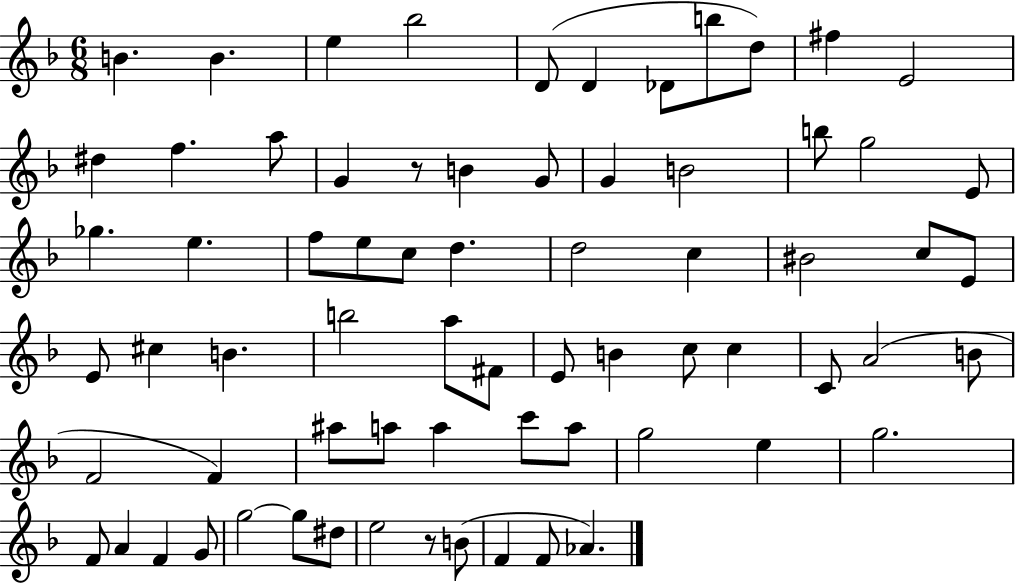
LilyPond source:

{
  \clef treble
  \numericTimeSignature
  \time 6/8
  \key f \major
  b'4. b'4. | e''4 bes''2 | d'8( d'4 des'8 b''8 d''8) | fis''4 e'2 | \break dis''4 f''4. a''8 | g'4 r8 b'4 g'8 | g'4 b'2 | b''8 g''2 e'8 | \break ges''4. e''4. | f''8 e''8 c''8 d''4. | d''2 c''4 | bis'2 c''8 e'8 | \break e'8 cis''4 b'4. | b''2 a''8 fis'8 | e'8 b'4 c''8 c''4 | c'8 a'2( b'8 | \break f'2 f'4) | ais''8 a''8 a''4 c'''8 a''8 | g''2 e''4 | g''2. | \break f'8 a'4 f'4 g'8 | g''2~ g''8 dis''8 | e''2 r8 b'8( | f'4 f'8 aes'4.) | \break \bar "|."
}